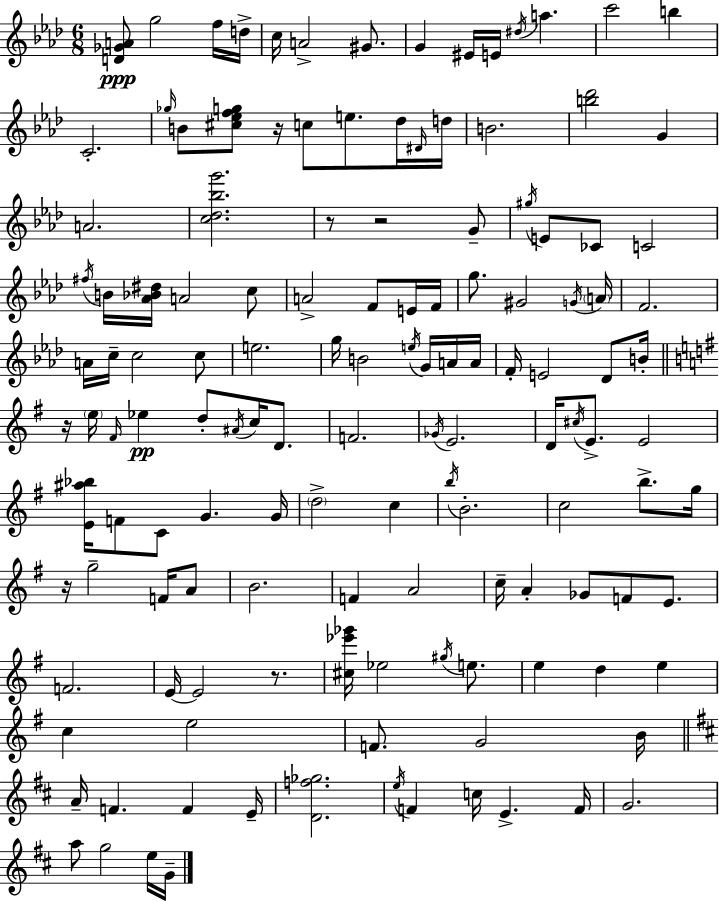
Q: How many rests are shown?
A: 6